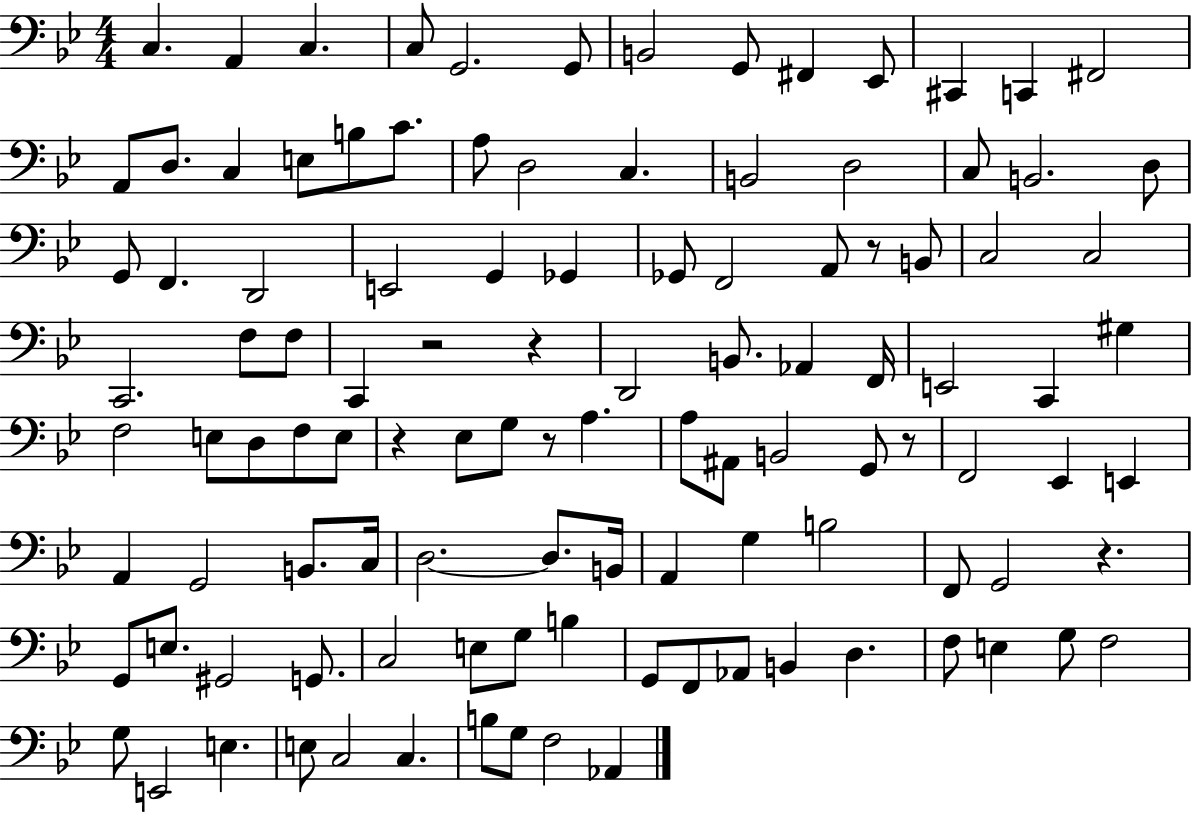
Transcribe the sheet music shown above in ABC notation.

X:1
T:
M:4/4
L:1/8
K:Bb clef=bass
C,3 A,,2 C,3 | C, G,,6 G,, | =B,,4 G,, ^F,,2 E,, | ^C,,2 =C,,2 ^F,,4 |
A,, D,3/2 C,2 =E, =B, C3/2 | A, D,4 C,3 | =B,,4 D,4 | C, =B,,6 D, |
G,, F,,3 D,,4 | =E,,4 G,,2 _G,,2 | _G,, F,,4 A,, z =B,, | C,4 C,4 |
C,,6 F, F, | C,,2 z4 z2 | D,,4 =B,,3/2 _A,,2 F,,/2 | =E,,4 C,,2 ^G,2 |
F,4 =E, D, F, =E, | z2 E, G, z A,3 | A, ^A,, =B,,4 G,, z | F,,4 E,,2 =E,,2 |
A,,2 G,,4 =B,,3/2 C,/2 | D,6- D,3/2 =B,,/2 | A,,2 G,2 =B,4 | F,, G,,4 z3 |
G,, =E,3/2 ^G,,4 =G,,3/2 | C,4 =E, G, =B,2 | G,, F,, _A,, =B,,2 D,3 | F, =E,2 G, F,4 |
G, =E,,4 =E,3 | =E, C,4 C,3 | =B, G, F,4 _A,,2 |]